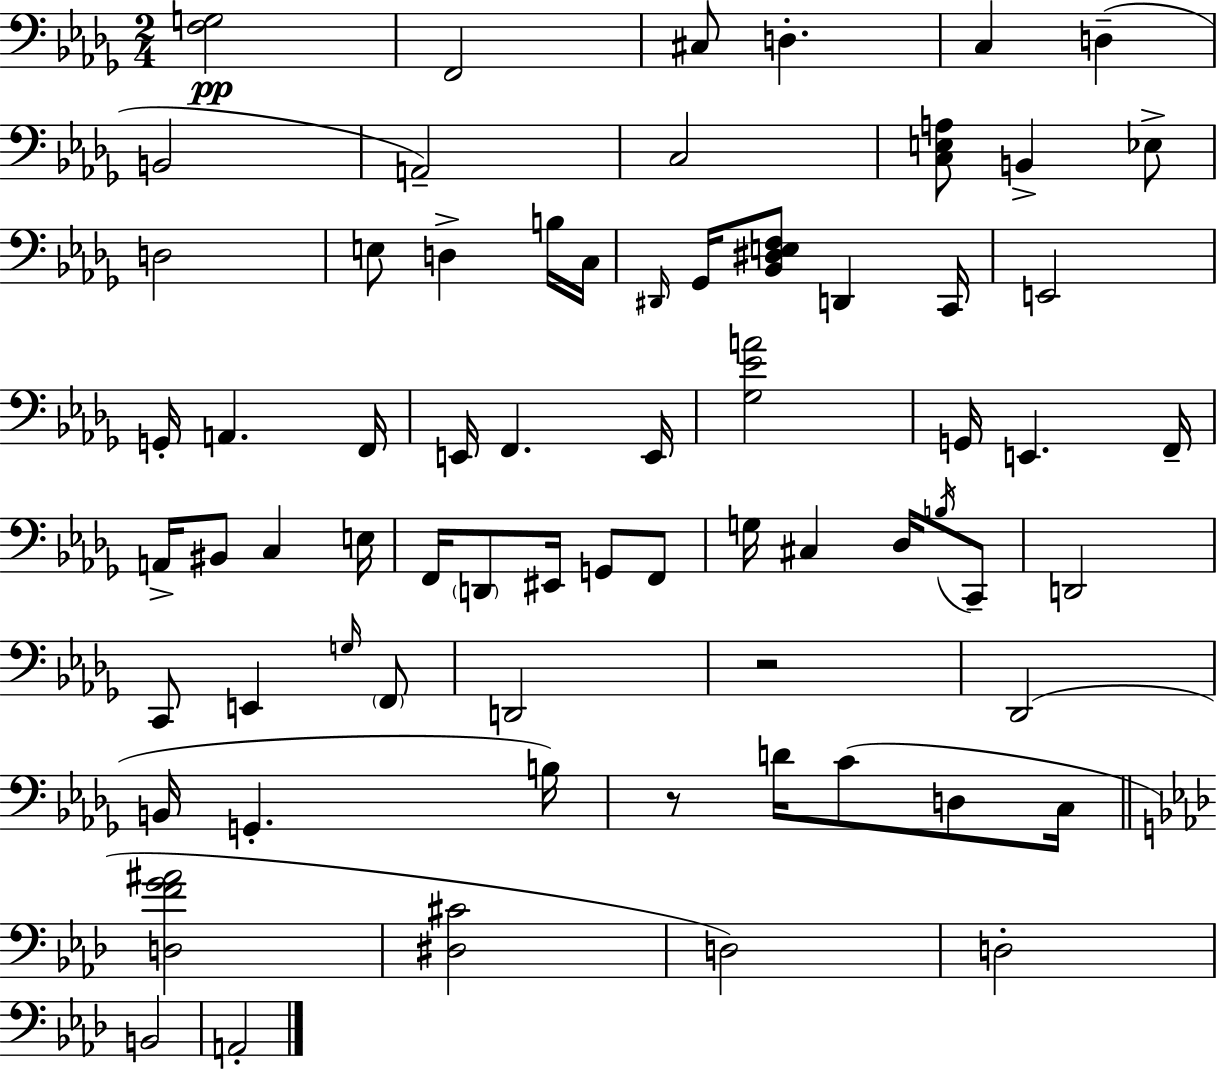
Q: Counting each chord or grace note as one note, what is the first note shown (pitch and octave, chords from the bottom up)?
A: [F3,G3]